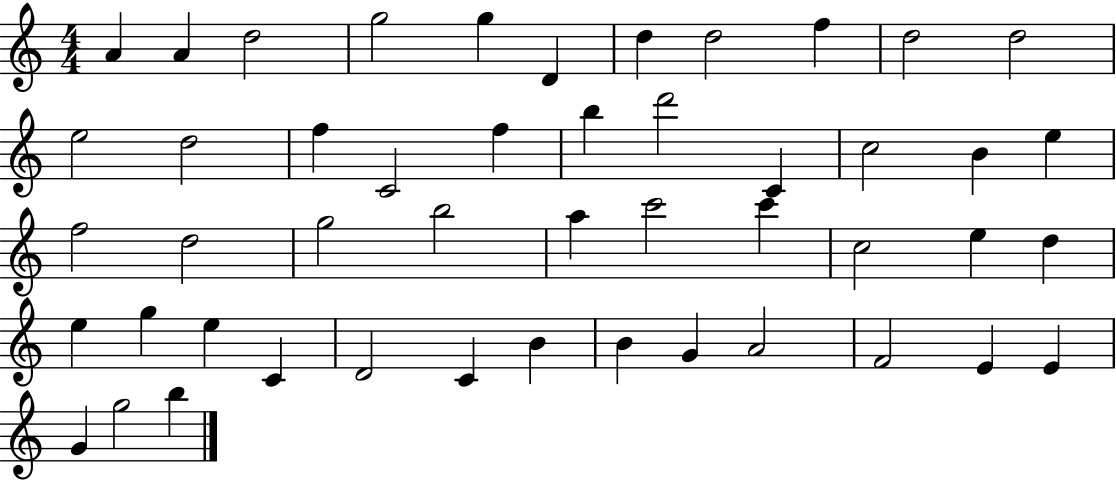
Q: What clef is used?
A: treble